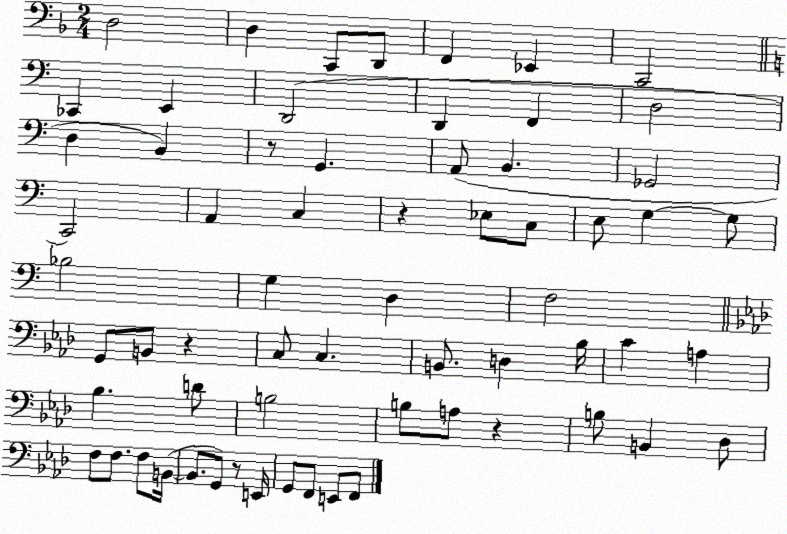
X:1
T:
M:2/4
L:1/8
K:F clef=bass
D,4 | D,2 C,, D,, | F,,2 _E,,2 | C,,4 ||
K:C clef=bass
_C,,2 E,,2 | (D,,4 | D,,2 F,,2 | D,4 |
D,2 B,,2) | z G,,3 | (A,, B,,3 | _G,,4 |
C,,4) | A,,2 C,2 | z2 _E, C, | E, G,2- G, |
_B,4 | G,2 D,2 | F,4 ||
K:Fm clef=bass
G,, =B,, z2 | C, C,3 | =B,,3/2 =D,2 _B,/2 | C2 =A,2 |
B,3 =D | =B,4 | =B, =A, z2 | =B, =B,,2 D, |
F, F,3/2 F, (=B,,/2- | =B,,3/2 G,,) z =E,,/2 | G,, F,, =E,, F,, |]